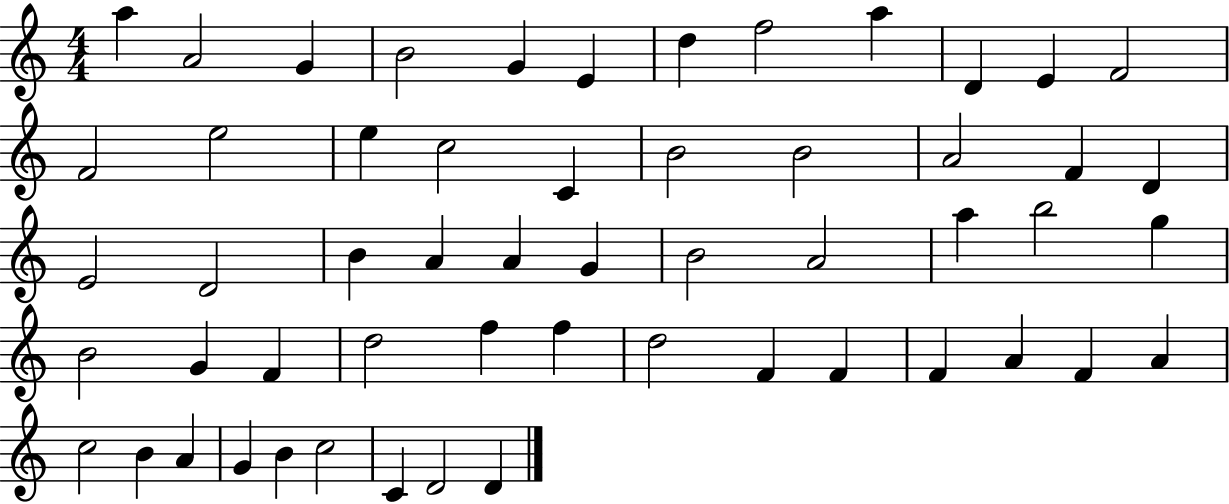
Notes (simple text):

A5/q A4/h G4/q B4/h G4/q E4/q D5/q F5/h A5/q D4/q E4/q F4/h F4/h E5/h E5/q C5/h C4/q B4/h B4/h A4/h F4/q D4/q E4/h D4/h B4/q A4/q A4/q G4/q B4/h A4/h A5/q B5/h G5/q B4/h G4/q F4/q D5/h F5/q F5/q D5/h F4/q F4/q F4/q A4/q F4/q A4/q C5/h B4/q A4/q G4/q B4/q C5/h C4/q D4/h D4/q